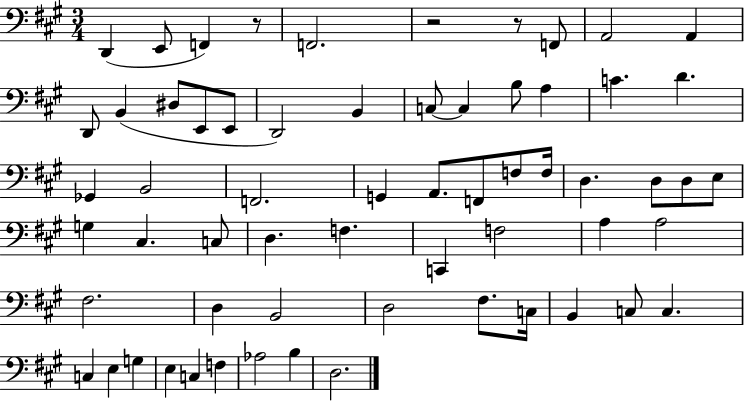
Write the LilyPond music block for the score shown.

{
  \clef bass
  \numericTimeSignature
  \time 3/4
  \key a \major
  d,4( e,8 f,4) r8 | f,2. | r2 r8 f,8 | a,2 a,4 | \break d,8 b,4( dis8 e,8 e,8 | d,2) b,4 | c8~ c4 b8 a4 | c'4. d'4. | \break ges,4 b,2 | f,2. | g,4 a,8. f,8 f8 f16 | d4. d8 d8 e8 | \break g4 cis4. c8 | d4. f4. | c,4 f2 | a4 a2 | \break fis2. | d4 b,2 | d2 fis8. c16 | b,4 c8 c4. | \break c4 e4 g4 | e4 c4 f4 | aes2 b4 | d2. | \break \bar "|."
}